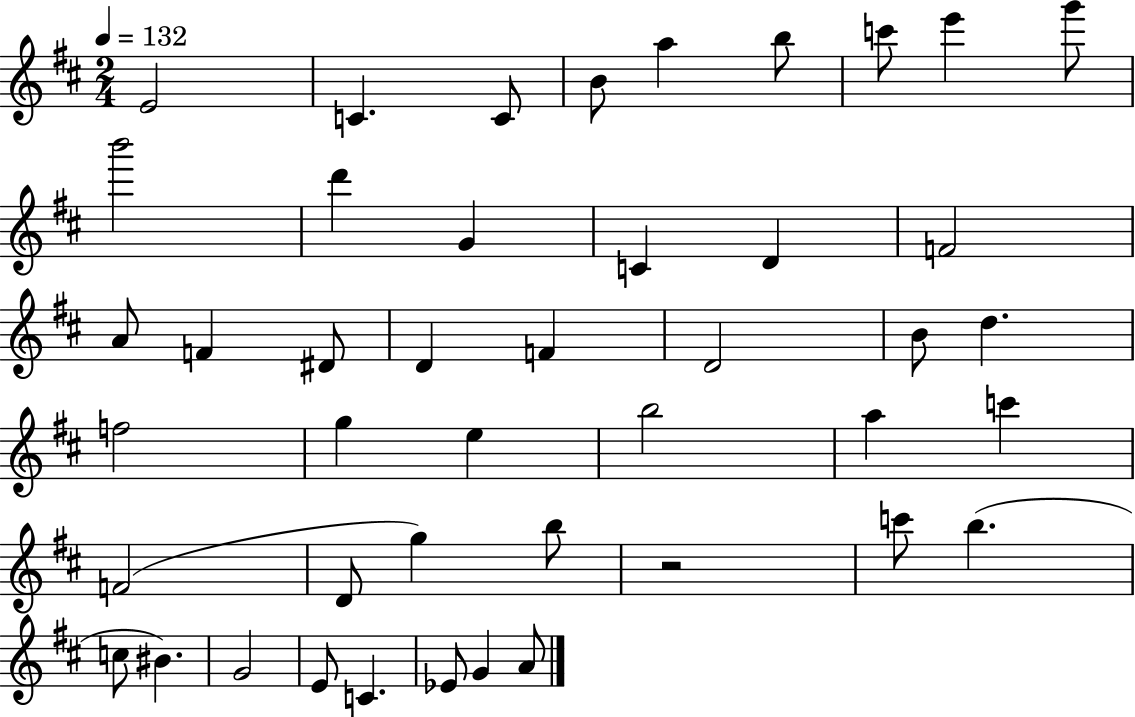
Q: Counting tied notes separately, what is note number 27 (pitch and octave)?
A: B5